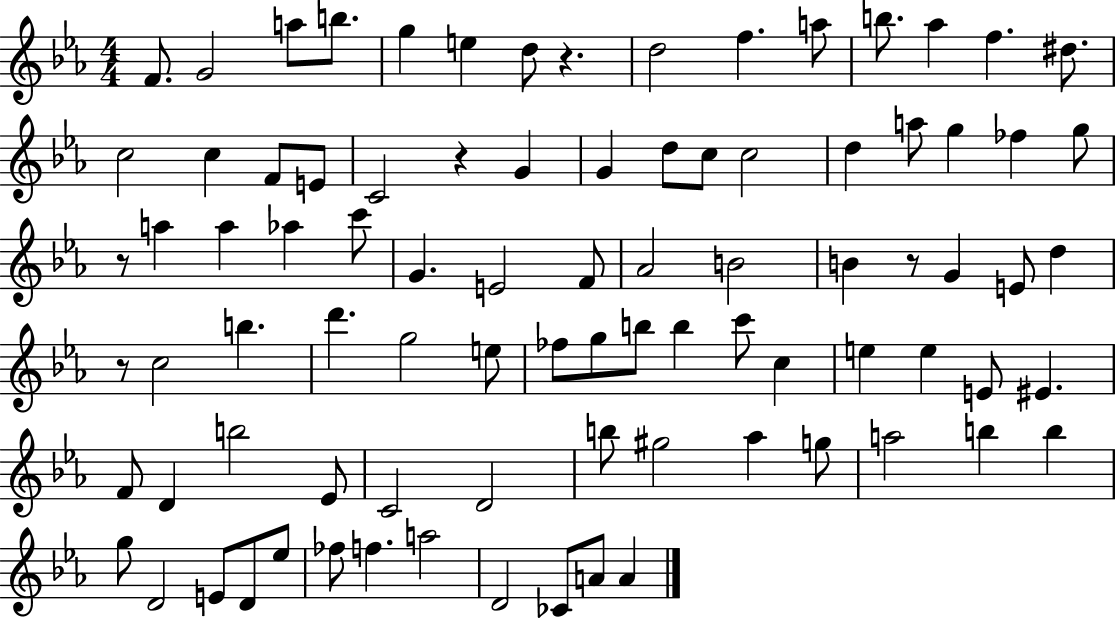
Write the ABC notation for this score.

X:1
T:
M:4/4
L:1/8
K:Eb
F3/2 G4 =a =b3/2 | g2 =e2 d z3 | d4 f3 =a | =b3/2 a2 f3 ^d3/2 |
c4 c2 F =E | C4 z2 G2 | G2 d c c4 | d2 =a g2 _f2 g |
z =a2 =a2 _a2 c' | G3 =E4 F | A4 =B4 | =B2 z G2 =E d2 |
z c4 =b3 | d'3 g4 =e | _f g =b =b2 c' c2 | =e2 =e2 =E ^E3 |
F D2 =b4 E | C4 D4 | =b ^g4 a2 =g | =a4 =b2 =b2 |
g D4 =E D _e | _f =f3 =a4 | D4 _C =A =A2 |]